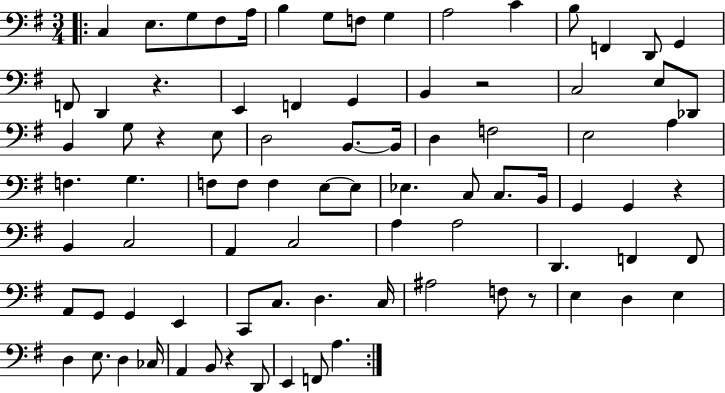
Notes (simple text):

C3/q E3/e. G3/e F#3/e A3/s B3/q G3/e F3/e G3/q A3/h C4/q B3/e F2/q D2/e G2/q F2/e D2/q R/q. E2/q F2/q G2/q B2/q R/h C3/h E3/e Db2/e B2/q G3/e R/q E3/e D3/h B2/e. B2/s D3/q F3/h E3/h A3/q F3/q. G3/q. F3/e F3/e F3/q E3/e E3/e Eb3/q. C3/e C3/e. B2/s G2/q G2/q R/q B2/q C3/h A2/q C3/h A3/q A3/h D2/q. F2/q F2/e A2/e G2/e G2/q E2/q C2/e C3/e. D3/q. C3/s A#3/h F3/e R/e E3/q D3/q E3/q D3/q E3/e. D3/q Cb3/s A2/q B2/e R/q D2/e E2/q F2/e A3/q.